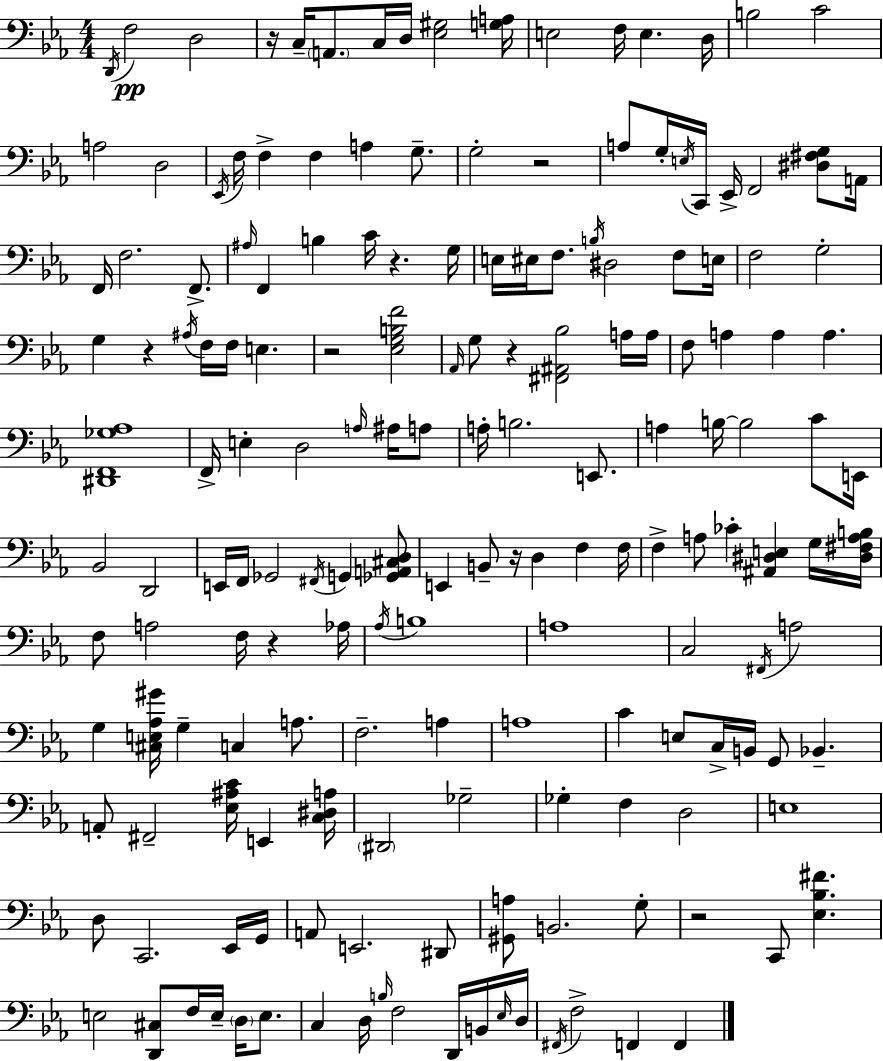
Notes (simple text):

{D2/s} F3/h D3/h R/s C3/s A2/e. C3/s D3/s [Eb3,G#3]/h [G3,A3]/s E3/h F3/s E3/q. D3/s B3/h C4/h A3/h D3/h {Eb2/s} F3/s F3/q F3/q A3/q G3/e. G3/h R/h A3/e G3/s {E3/s} C2/s Eb2/s F2/h [D#3,F#3,G3]/e A2/s F2/s F3/h. F2/e. {A#3/s} F2/q B3/q C4/s R/q. G3/s E3/s E#3/s F3/e. {B3/s} D#3/h F3/e E3/s F3/h G3/h G3/q R/q {A#3/s} F3/s F3/s E3/q. R/h [Eb3,G3,B3,F4]/h {Ab2/s} G3/e R/q [F#2,A#2,Bb3]/h A3/s A3/s F3/e A3/q A3/q A3/q. [D#2,F2,Gb3,Ab3]/w F2/s E3/q D3/h {A3/s} A#3/s A3/e A3/s B3/h. E2/e. A3/q B3/s B3/h C4/e E2/s Bb2/h D2/h E2/s F2/s Gb2/h {F#2/s} G2/q [Gb2,A2,C#3,D3]/e E2/q B2/e R/s D3/q F3/q F3/s F3/q A3/e Cb4/q [A#2,D#3,E3]/q G3/s [D#3,F#3,A3,B3]/s F3/e A3/h F3/s R/q Ab3/s {Ab3/s} B3/w A3/w C3/h {F#2/s} A3/h G3/q [C#3,E3,Ab3,G#4]/s G3/q C3/q A3/e. F3/h. A3/q A3/w C4/q E3/e C3/s B2/s G2/e Bb2/q. A2/e F#2/h [Eb3,A#3,C4]/s E2/q [C3,D#3,A3]/s D#2/h Gb3/h Gb3/q F3/q D3/h E3/w D3/e C2/h. Eb2/s G2/s A2/e E2/h. D#2/e [G#2,A3]/e B2/h. G3/e R/h C2/e [Eb3,Bb3,F#4]/q. E3/h [D2,C#3]/e F3/s E3/s D3/s E3/e. C3/q D3/s {B3/s} F3/h D2/s B2/s {Eb3/s} D3/s {F#2/s} F3/h F2/q F2/q